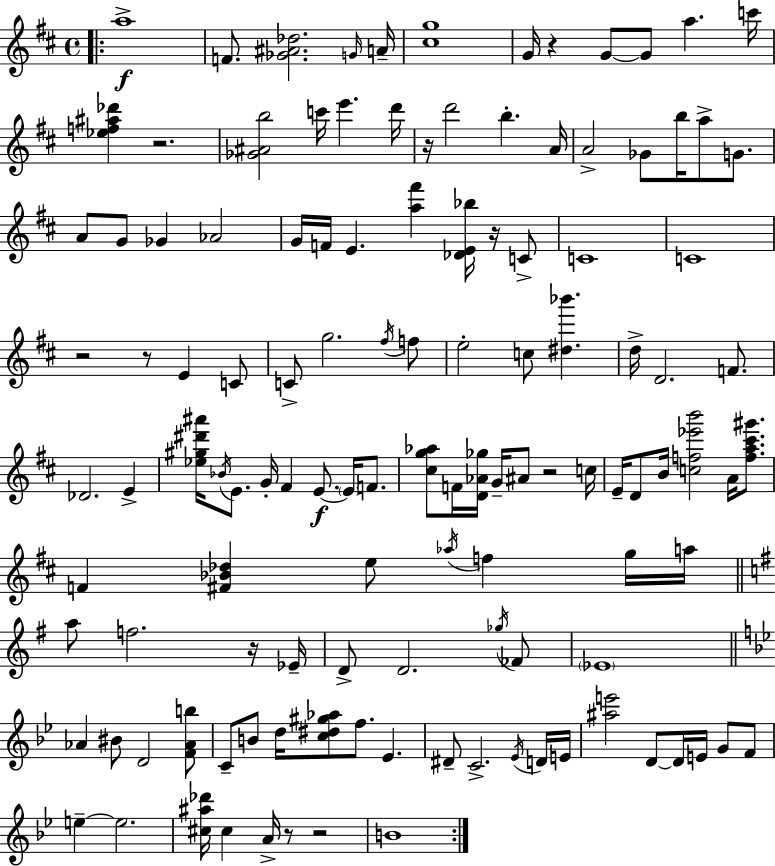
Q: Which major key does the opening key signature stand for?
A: D major